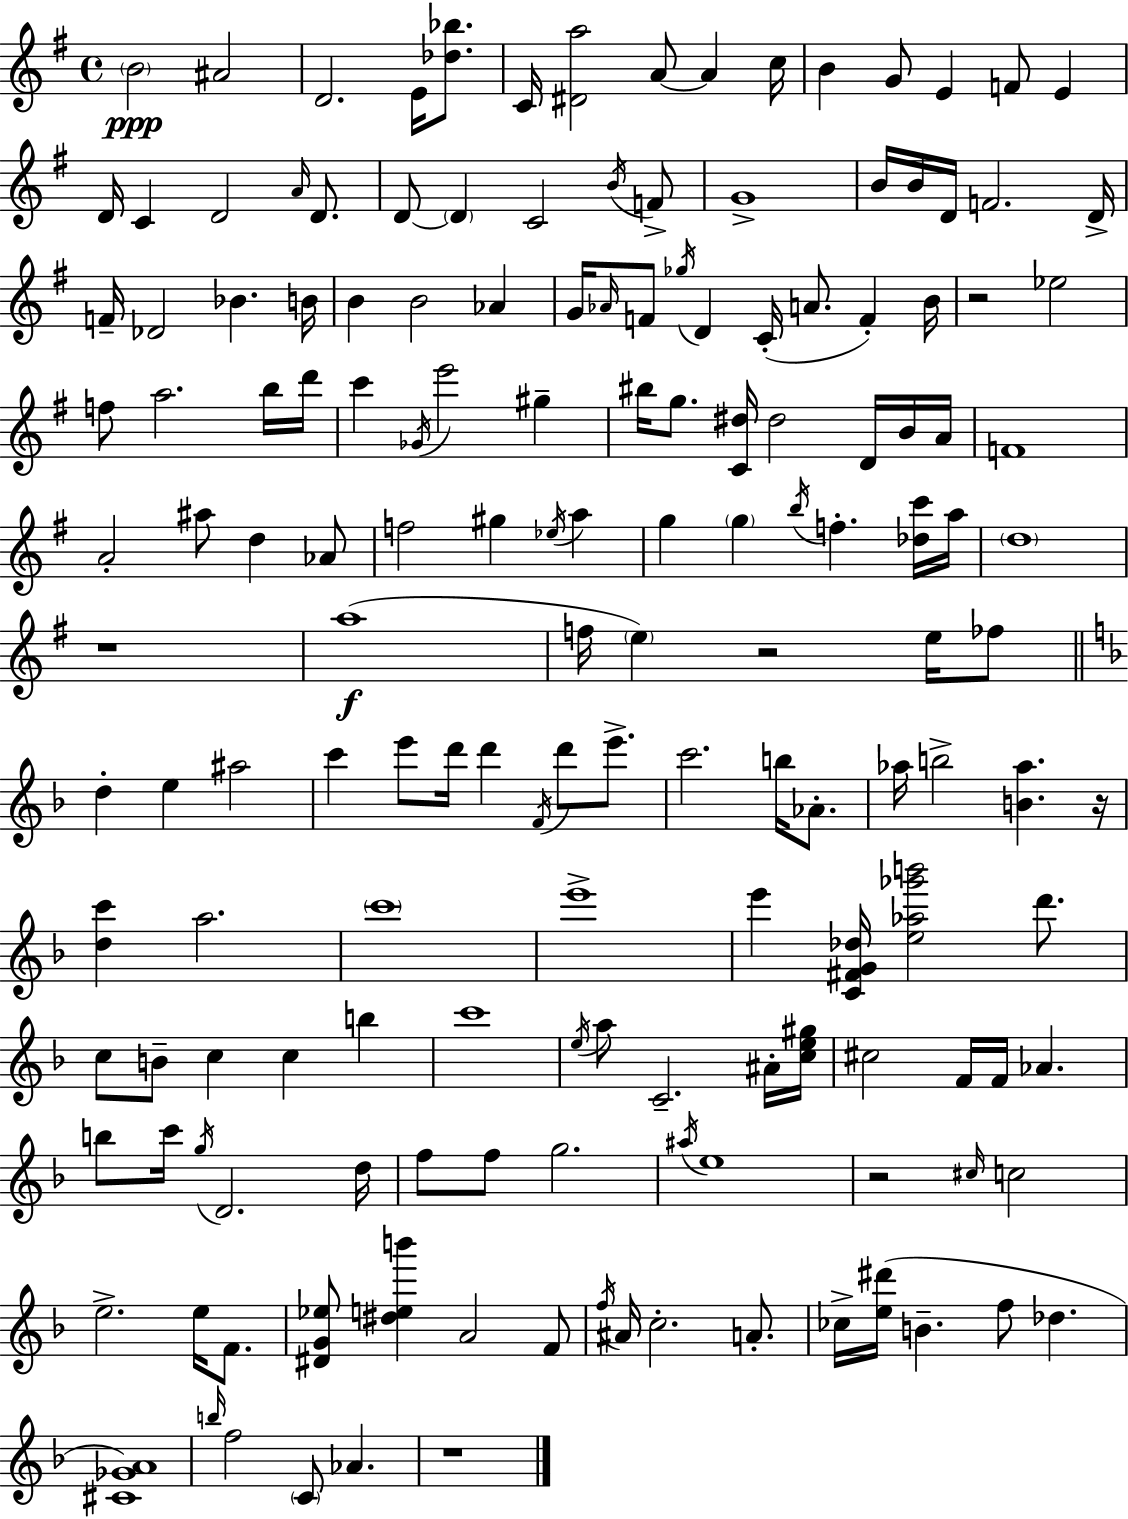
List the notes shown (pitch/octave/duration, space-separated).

B4/h A#4/h D4/h. E4/s [Db5,Bb5]/e. C4/s [D#4,A5]/h A4/e A4/q C5/s B4/q G4/e E4/q F4/e E4/q D4/s C4/q D4/h {A4/s} D4/e. D4/e D4/q C4/h {B4/s} F4/e G4/w B4/s B4/s D4/s F4/h. D4/s F4/s Db4/h Bb4/q. B4/s B4/q B4/h Ab4/q G4/s {Ab4/s} F4/e {Gb5/s} D4/q C4/s A4/e. F4/q B4/s R/h Eb5/h F5/e A5/h. B5/s D6/s C6/q {Gb4/s} E6/h G#5/q B#5/s G5/e. [C4,D#5]/s D#5/h D4/s B4/s A4/s F4/w A4/h A#5/e D5/q Ab4/e F5/h G#5/q {Eb5/s} A5/q G5/q G5/q {B5/s} F5/q. [Db5,C6]/s A5/s D5/w R/w A5/w F5/s E5/q R/h E5/s Fb5/e D5/q E5/q A#5/h C6/q E6/e D6/s D6/q {F4/s} D6/e E6/e. C6/h. B5/s Ab4/e. Ab5/s B5/h [B4,Ab5]/q. R/s [D5,C6]/q A5/h. C6/w E6/w E6/q [C4,F#4,G4,Db5]/s [E5,Ab5,Gb6,B6]/h D6/e. C5/e B4/e C5/q C5/q B5/q C6/w {E5/s} A5/e C4/h. A#4/s [C5,E5,G#5]/s C#5/h F4/s F4/s Ab4/q. B5/e C6/s {G5/s} D4/h. D5/s F5/e F5/e G5/h. {A#5/s} E5/w R/h {C#5/s} C5/h E5/h. E5/s F4/e. [D#4,G4,Eb5]/e [D#5,E5,B6]/q A4/h F4/e {F5/s} A#4/s C5/h. A4/e. Cb5/s [E5,D#6]/s B4/q. F5/e Db5/q. [C#4,Gb4,A4]/w {B5/s} F5/h C4/e Ab4/q. R/w